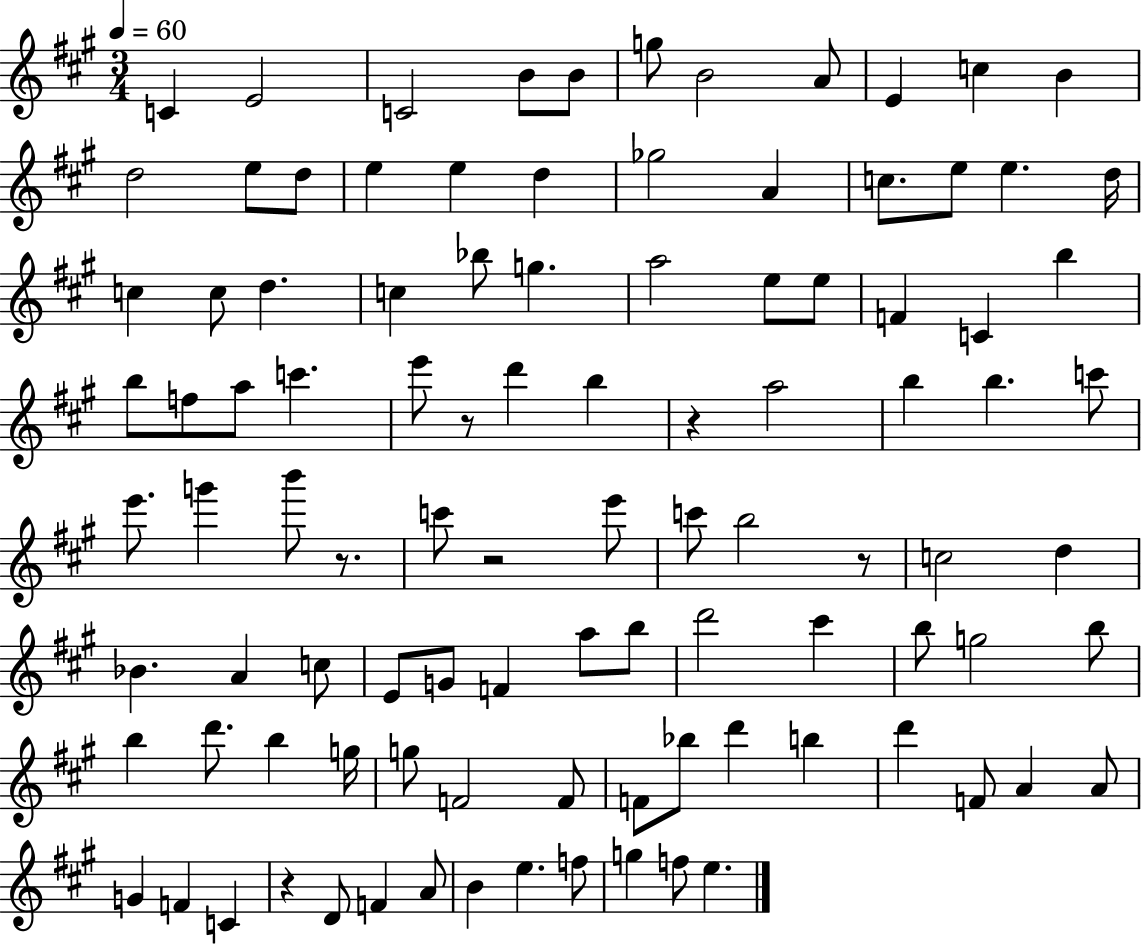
C4/q E4/h C4/h B4/e B4/e G5/e B4/h A4/e E4/q C5/q B4/q D5/h E5/e D5/e E5/q E5/q D5/q Gb5/h A4/q C5/e. E5/e E5/q. D5/s C5/q C5/e D5/q. C5/q Bb5/e G5/q. A5/h E5/e E5/e F4/q C4/q B5/q B5/e F5/e A5/e C6/q. E6/e R/e D6/q B5/q R/q A5/h B5/q B5/q. C6/e E6/e. G6/q B6/e R/e. C6/e R/h E6/e C6/e B5/h R/e C5/h D5/q Bb4/q. A4/q C5/e E4/e G4/e F4/q A5/e B5/e D6/h C#6/q B5/e G5/h B5/e B5/q D6/e. B5/q G5/s G5/e F4/h F4/e F4/e Bb5/e D6/q B5/q D6/q F4/e A4/q A4/e G4/q F4/q C4/q R/q D4/e F4/q A4/e B4/q E5/q. F5/e G5/q F5/e E5/q.